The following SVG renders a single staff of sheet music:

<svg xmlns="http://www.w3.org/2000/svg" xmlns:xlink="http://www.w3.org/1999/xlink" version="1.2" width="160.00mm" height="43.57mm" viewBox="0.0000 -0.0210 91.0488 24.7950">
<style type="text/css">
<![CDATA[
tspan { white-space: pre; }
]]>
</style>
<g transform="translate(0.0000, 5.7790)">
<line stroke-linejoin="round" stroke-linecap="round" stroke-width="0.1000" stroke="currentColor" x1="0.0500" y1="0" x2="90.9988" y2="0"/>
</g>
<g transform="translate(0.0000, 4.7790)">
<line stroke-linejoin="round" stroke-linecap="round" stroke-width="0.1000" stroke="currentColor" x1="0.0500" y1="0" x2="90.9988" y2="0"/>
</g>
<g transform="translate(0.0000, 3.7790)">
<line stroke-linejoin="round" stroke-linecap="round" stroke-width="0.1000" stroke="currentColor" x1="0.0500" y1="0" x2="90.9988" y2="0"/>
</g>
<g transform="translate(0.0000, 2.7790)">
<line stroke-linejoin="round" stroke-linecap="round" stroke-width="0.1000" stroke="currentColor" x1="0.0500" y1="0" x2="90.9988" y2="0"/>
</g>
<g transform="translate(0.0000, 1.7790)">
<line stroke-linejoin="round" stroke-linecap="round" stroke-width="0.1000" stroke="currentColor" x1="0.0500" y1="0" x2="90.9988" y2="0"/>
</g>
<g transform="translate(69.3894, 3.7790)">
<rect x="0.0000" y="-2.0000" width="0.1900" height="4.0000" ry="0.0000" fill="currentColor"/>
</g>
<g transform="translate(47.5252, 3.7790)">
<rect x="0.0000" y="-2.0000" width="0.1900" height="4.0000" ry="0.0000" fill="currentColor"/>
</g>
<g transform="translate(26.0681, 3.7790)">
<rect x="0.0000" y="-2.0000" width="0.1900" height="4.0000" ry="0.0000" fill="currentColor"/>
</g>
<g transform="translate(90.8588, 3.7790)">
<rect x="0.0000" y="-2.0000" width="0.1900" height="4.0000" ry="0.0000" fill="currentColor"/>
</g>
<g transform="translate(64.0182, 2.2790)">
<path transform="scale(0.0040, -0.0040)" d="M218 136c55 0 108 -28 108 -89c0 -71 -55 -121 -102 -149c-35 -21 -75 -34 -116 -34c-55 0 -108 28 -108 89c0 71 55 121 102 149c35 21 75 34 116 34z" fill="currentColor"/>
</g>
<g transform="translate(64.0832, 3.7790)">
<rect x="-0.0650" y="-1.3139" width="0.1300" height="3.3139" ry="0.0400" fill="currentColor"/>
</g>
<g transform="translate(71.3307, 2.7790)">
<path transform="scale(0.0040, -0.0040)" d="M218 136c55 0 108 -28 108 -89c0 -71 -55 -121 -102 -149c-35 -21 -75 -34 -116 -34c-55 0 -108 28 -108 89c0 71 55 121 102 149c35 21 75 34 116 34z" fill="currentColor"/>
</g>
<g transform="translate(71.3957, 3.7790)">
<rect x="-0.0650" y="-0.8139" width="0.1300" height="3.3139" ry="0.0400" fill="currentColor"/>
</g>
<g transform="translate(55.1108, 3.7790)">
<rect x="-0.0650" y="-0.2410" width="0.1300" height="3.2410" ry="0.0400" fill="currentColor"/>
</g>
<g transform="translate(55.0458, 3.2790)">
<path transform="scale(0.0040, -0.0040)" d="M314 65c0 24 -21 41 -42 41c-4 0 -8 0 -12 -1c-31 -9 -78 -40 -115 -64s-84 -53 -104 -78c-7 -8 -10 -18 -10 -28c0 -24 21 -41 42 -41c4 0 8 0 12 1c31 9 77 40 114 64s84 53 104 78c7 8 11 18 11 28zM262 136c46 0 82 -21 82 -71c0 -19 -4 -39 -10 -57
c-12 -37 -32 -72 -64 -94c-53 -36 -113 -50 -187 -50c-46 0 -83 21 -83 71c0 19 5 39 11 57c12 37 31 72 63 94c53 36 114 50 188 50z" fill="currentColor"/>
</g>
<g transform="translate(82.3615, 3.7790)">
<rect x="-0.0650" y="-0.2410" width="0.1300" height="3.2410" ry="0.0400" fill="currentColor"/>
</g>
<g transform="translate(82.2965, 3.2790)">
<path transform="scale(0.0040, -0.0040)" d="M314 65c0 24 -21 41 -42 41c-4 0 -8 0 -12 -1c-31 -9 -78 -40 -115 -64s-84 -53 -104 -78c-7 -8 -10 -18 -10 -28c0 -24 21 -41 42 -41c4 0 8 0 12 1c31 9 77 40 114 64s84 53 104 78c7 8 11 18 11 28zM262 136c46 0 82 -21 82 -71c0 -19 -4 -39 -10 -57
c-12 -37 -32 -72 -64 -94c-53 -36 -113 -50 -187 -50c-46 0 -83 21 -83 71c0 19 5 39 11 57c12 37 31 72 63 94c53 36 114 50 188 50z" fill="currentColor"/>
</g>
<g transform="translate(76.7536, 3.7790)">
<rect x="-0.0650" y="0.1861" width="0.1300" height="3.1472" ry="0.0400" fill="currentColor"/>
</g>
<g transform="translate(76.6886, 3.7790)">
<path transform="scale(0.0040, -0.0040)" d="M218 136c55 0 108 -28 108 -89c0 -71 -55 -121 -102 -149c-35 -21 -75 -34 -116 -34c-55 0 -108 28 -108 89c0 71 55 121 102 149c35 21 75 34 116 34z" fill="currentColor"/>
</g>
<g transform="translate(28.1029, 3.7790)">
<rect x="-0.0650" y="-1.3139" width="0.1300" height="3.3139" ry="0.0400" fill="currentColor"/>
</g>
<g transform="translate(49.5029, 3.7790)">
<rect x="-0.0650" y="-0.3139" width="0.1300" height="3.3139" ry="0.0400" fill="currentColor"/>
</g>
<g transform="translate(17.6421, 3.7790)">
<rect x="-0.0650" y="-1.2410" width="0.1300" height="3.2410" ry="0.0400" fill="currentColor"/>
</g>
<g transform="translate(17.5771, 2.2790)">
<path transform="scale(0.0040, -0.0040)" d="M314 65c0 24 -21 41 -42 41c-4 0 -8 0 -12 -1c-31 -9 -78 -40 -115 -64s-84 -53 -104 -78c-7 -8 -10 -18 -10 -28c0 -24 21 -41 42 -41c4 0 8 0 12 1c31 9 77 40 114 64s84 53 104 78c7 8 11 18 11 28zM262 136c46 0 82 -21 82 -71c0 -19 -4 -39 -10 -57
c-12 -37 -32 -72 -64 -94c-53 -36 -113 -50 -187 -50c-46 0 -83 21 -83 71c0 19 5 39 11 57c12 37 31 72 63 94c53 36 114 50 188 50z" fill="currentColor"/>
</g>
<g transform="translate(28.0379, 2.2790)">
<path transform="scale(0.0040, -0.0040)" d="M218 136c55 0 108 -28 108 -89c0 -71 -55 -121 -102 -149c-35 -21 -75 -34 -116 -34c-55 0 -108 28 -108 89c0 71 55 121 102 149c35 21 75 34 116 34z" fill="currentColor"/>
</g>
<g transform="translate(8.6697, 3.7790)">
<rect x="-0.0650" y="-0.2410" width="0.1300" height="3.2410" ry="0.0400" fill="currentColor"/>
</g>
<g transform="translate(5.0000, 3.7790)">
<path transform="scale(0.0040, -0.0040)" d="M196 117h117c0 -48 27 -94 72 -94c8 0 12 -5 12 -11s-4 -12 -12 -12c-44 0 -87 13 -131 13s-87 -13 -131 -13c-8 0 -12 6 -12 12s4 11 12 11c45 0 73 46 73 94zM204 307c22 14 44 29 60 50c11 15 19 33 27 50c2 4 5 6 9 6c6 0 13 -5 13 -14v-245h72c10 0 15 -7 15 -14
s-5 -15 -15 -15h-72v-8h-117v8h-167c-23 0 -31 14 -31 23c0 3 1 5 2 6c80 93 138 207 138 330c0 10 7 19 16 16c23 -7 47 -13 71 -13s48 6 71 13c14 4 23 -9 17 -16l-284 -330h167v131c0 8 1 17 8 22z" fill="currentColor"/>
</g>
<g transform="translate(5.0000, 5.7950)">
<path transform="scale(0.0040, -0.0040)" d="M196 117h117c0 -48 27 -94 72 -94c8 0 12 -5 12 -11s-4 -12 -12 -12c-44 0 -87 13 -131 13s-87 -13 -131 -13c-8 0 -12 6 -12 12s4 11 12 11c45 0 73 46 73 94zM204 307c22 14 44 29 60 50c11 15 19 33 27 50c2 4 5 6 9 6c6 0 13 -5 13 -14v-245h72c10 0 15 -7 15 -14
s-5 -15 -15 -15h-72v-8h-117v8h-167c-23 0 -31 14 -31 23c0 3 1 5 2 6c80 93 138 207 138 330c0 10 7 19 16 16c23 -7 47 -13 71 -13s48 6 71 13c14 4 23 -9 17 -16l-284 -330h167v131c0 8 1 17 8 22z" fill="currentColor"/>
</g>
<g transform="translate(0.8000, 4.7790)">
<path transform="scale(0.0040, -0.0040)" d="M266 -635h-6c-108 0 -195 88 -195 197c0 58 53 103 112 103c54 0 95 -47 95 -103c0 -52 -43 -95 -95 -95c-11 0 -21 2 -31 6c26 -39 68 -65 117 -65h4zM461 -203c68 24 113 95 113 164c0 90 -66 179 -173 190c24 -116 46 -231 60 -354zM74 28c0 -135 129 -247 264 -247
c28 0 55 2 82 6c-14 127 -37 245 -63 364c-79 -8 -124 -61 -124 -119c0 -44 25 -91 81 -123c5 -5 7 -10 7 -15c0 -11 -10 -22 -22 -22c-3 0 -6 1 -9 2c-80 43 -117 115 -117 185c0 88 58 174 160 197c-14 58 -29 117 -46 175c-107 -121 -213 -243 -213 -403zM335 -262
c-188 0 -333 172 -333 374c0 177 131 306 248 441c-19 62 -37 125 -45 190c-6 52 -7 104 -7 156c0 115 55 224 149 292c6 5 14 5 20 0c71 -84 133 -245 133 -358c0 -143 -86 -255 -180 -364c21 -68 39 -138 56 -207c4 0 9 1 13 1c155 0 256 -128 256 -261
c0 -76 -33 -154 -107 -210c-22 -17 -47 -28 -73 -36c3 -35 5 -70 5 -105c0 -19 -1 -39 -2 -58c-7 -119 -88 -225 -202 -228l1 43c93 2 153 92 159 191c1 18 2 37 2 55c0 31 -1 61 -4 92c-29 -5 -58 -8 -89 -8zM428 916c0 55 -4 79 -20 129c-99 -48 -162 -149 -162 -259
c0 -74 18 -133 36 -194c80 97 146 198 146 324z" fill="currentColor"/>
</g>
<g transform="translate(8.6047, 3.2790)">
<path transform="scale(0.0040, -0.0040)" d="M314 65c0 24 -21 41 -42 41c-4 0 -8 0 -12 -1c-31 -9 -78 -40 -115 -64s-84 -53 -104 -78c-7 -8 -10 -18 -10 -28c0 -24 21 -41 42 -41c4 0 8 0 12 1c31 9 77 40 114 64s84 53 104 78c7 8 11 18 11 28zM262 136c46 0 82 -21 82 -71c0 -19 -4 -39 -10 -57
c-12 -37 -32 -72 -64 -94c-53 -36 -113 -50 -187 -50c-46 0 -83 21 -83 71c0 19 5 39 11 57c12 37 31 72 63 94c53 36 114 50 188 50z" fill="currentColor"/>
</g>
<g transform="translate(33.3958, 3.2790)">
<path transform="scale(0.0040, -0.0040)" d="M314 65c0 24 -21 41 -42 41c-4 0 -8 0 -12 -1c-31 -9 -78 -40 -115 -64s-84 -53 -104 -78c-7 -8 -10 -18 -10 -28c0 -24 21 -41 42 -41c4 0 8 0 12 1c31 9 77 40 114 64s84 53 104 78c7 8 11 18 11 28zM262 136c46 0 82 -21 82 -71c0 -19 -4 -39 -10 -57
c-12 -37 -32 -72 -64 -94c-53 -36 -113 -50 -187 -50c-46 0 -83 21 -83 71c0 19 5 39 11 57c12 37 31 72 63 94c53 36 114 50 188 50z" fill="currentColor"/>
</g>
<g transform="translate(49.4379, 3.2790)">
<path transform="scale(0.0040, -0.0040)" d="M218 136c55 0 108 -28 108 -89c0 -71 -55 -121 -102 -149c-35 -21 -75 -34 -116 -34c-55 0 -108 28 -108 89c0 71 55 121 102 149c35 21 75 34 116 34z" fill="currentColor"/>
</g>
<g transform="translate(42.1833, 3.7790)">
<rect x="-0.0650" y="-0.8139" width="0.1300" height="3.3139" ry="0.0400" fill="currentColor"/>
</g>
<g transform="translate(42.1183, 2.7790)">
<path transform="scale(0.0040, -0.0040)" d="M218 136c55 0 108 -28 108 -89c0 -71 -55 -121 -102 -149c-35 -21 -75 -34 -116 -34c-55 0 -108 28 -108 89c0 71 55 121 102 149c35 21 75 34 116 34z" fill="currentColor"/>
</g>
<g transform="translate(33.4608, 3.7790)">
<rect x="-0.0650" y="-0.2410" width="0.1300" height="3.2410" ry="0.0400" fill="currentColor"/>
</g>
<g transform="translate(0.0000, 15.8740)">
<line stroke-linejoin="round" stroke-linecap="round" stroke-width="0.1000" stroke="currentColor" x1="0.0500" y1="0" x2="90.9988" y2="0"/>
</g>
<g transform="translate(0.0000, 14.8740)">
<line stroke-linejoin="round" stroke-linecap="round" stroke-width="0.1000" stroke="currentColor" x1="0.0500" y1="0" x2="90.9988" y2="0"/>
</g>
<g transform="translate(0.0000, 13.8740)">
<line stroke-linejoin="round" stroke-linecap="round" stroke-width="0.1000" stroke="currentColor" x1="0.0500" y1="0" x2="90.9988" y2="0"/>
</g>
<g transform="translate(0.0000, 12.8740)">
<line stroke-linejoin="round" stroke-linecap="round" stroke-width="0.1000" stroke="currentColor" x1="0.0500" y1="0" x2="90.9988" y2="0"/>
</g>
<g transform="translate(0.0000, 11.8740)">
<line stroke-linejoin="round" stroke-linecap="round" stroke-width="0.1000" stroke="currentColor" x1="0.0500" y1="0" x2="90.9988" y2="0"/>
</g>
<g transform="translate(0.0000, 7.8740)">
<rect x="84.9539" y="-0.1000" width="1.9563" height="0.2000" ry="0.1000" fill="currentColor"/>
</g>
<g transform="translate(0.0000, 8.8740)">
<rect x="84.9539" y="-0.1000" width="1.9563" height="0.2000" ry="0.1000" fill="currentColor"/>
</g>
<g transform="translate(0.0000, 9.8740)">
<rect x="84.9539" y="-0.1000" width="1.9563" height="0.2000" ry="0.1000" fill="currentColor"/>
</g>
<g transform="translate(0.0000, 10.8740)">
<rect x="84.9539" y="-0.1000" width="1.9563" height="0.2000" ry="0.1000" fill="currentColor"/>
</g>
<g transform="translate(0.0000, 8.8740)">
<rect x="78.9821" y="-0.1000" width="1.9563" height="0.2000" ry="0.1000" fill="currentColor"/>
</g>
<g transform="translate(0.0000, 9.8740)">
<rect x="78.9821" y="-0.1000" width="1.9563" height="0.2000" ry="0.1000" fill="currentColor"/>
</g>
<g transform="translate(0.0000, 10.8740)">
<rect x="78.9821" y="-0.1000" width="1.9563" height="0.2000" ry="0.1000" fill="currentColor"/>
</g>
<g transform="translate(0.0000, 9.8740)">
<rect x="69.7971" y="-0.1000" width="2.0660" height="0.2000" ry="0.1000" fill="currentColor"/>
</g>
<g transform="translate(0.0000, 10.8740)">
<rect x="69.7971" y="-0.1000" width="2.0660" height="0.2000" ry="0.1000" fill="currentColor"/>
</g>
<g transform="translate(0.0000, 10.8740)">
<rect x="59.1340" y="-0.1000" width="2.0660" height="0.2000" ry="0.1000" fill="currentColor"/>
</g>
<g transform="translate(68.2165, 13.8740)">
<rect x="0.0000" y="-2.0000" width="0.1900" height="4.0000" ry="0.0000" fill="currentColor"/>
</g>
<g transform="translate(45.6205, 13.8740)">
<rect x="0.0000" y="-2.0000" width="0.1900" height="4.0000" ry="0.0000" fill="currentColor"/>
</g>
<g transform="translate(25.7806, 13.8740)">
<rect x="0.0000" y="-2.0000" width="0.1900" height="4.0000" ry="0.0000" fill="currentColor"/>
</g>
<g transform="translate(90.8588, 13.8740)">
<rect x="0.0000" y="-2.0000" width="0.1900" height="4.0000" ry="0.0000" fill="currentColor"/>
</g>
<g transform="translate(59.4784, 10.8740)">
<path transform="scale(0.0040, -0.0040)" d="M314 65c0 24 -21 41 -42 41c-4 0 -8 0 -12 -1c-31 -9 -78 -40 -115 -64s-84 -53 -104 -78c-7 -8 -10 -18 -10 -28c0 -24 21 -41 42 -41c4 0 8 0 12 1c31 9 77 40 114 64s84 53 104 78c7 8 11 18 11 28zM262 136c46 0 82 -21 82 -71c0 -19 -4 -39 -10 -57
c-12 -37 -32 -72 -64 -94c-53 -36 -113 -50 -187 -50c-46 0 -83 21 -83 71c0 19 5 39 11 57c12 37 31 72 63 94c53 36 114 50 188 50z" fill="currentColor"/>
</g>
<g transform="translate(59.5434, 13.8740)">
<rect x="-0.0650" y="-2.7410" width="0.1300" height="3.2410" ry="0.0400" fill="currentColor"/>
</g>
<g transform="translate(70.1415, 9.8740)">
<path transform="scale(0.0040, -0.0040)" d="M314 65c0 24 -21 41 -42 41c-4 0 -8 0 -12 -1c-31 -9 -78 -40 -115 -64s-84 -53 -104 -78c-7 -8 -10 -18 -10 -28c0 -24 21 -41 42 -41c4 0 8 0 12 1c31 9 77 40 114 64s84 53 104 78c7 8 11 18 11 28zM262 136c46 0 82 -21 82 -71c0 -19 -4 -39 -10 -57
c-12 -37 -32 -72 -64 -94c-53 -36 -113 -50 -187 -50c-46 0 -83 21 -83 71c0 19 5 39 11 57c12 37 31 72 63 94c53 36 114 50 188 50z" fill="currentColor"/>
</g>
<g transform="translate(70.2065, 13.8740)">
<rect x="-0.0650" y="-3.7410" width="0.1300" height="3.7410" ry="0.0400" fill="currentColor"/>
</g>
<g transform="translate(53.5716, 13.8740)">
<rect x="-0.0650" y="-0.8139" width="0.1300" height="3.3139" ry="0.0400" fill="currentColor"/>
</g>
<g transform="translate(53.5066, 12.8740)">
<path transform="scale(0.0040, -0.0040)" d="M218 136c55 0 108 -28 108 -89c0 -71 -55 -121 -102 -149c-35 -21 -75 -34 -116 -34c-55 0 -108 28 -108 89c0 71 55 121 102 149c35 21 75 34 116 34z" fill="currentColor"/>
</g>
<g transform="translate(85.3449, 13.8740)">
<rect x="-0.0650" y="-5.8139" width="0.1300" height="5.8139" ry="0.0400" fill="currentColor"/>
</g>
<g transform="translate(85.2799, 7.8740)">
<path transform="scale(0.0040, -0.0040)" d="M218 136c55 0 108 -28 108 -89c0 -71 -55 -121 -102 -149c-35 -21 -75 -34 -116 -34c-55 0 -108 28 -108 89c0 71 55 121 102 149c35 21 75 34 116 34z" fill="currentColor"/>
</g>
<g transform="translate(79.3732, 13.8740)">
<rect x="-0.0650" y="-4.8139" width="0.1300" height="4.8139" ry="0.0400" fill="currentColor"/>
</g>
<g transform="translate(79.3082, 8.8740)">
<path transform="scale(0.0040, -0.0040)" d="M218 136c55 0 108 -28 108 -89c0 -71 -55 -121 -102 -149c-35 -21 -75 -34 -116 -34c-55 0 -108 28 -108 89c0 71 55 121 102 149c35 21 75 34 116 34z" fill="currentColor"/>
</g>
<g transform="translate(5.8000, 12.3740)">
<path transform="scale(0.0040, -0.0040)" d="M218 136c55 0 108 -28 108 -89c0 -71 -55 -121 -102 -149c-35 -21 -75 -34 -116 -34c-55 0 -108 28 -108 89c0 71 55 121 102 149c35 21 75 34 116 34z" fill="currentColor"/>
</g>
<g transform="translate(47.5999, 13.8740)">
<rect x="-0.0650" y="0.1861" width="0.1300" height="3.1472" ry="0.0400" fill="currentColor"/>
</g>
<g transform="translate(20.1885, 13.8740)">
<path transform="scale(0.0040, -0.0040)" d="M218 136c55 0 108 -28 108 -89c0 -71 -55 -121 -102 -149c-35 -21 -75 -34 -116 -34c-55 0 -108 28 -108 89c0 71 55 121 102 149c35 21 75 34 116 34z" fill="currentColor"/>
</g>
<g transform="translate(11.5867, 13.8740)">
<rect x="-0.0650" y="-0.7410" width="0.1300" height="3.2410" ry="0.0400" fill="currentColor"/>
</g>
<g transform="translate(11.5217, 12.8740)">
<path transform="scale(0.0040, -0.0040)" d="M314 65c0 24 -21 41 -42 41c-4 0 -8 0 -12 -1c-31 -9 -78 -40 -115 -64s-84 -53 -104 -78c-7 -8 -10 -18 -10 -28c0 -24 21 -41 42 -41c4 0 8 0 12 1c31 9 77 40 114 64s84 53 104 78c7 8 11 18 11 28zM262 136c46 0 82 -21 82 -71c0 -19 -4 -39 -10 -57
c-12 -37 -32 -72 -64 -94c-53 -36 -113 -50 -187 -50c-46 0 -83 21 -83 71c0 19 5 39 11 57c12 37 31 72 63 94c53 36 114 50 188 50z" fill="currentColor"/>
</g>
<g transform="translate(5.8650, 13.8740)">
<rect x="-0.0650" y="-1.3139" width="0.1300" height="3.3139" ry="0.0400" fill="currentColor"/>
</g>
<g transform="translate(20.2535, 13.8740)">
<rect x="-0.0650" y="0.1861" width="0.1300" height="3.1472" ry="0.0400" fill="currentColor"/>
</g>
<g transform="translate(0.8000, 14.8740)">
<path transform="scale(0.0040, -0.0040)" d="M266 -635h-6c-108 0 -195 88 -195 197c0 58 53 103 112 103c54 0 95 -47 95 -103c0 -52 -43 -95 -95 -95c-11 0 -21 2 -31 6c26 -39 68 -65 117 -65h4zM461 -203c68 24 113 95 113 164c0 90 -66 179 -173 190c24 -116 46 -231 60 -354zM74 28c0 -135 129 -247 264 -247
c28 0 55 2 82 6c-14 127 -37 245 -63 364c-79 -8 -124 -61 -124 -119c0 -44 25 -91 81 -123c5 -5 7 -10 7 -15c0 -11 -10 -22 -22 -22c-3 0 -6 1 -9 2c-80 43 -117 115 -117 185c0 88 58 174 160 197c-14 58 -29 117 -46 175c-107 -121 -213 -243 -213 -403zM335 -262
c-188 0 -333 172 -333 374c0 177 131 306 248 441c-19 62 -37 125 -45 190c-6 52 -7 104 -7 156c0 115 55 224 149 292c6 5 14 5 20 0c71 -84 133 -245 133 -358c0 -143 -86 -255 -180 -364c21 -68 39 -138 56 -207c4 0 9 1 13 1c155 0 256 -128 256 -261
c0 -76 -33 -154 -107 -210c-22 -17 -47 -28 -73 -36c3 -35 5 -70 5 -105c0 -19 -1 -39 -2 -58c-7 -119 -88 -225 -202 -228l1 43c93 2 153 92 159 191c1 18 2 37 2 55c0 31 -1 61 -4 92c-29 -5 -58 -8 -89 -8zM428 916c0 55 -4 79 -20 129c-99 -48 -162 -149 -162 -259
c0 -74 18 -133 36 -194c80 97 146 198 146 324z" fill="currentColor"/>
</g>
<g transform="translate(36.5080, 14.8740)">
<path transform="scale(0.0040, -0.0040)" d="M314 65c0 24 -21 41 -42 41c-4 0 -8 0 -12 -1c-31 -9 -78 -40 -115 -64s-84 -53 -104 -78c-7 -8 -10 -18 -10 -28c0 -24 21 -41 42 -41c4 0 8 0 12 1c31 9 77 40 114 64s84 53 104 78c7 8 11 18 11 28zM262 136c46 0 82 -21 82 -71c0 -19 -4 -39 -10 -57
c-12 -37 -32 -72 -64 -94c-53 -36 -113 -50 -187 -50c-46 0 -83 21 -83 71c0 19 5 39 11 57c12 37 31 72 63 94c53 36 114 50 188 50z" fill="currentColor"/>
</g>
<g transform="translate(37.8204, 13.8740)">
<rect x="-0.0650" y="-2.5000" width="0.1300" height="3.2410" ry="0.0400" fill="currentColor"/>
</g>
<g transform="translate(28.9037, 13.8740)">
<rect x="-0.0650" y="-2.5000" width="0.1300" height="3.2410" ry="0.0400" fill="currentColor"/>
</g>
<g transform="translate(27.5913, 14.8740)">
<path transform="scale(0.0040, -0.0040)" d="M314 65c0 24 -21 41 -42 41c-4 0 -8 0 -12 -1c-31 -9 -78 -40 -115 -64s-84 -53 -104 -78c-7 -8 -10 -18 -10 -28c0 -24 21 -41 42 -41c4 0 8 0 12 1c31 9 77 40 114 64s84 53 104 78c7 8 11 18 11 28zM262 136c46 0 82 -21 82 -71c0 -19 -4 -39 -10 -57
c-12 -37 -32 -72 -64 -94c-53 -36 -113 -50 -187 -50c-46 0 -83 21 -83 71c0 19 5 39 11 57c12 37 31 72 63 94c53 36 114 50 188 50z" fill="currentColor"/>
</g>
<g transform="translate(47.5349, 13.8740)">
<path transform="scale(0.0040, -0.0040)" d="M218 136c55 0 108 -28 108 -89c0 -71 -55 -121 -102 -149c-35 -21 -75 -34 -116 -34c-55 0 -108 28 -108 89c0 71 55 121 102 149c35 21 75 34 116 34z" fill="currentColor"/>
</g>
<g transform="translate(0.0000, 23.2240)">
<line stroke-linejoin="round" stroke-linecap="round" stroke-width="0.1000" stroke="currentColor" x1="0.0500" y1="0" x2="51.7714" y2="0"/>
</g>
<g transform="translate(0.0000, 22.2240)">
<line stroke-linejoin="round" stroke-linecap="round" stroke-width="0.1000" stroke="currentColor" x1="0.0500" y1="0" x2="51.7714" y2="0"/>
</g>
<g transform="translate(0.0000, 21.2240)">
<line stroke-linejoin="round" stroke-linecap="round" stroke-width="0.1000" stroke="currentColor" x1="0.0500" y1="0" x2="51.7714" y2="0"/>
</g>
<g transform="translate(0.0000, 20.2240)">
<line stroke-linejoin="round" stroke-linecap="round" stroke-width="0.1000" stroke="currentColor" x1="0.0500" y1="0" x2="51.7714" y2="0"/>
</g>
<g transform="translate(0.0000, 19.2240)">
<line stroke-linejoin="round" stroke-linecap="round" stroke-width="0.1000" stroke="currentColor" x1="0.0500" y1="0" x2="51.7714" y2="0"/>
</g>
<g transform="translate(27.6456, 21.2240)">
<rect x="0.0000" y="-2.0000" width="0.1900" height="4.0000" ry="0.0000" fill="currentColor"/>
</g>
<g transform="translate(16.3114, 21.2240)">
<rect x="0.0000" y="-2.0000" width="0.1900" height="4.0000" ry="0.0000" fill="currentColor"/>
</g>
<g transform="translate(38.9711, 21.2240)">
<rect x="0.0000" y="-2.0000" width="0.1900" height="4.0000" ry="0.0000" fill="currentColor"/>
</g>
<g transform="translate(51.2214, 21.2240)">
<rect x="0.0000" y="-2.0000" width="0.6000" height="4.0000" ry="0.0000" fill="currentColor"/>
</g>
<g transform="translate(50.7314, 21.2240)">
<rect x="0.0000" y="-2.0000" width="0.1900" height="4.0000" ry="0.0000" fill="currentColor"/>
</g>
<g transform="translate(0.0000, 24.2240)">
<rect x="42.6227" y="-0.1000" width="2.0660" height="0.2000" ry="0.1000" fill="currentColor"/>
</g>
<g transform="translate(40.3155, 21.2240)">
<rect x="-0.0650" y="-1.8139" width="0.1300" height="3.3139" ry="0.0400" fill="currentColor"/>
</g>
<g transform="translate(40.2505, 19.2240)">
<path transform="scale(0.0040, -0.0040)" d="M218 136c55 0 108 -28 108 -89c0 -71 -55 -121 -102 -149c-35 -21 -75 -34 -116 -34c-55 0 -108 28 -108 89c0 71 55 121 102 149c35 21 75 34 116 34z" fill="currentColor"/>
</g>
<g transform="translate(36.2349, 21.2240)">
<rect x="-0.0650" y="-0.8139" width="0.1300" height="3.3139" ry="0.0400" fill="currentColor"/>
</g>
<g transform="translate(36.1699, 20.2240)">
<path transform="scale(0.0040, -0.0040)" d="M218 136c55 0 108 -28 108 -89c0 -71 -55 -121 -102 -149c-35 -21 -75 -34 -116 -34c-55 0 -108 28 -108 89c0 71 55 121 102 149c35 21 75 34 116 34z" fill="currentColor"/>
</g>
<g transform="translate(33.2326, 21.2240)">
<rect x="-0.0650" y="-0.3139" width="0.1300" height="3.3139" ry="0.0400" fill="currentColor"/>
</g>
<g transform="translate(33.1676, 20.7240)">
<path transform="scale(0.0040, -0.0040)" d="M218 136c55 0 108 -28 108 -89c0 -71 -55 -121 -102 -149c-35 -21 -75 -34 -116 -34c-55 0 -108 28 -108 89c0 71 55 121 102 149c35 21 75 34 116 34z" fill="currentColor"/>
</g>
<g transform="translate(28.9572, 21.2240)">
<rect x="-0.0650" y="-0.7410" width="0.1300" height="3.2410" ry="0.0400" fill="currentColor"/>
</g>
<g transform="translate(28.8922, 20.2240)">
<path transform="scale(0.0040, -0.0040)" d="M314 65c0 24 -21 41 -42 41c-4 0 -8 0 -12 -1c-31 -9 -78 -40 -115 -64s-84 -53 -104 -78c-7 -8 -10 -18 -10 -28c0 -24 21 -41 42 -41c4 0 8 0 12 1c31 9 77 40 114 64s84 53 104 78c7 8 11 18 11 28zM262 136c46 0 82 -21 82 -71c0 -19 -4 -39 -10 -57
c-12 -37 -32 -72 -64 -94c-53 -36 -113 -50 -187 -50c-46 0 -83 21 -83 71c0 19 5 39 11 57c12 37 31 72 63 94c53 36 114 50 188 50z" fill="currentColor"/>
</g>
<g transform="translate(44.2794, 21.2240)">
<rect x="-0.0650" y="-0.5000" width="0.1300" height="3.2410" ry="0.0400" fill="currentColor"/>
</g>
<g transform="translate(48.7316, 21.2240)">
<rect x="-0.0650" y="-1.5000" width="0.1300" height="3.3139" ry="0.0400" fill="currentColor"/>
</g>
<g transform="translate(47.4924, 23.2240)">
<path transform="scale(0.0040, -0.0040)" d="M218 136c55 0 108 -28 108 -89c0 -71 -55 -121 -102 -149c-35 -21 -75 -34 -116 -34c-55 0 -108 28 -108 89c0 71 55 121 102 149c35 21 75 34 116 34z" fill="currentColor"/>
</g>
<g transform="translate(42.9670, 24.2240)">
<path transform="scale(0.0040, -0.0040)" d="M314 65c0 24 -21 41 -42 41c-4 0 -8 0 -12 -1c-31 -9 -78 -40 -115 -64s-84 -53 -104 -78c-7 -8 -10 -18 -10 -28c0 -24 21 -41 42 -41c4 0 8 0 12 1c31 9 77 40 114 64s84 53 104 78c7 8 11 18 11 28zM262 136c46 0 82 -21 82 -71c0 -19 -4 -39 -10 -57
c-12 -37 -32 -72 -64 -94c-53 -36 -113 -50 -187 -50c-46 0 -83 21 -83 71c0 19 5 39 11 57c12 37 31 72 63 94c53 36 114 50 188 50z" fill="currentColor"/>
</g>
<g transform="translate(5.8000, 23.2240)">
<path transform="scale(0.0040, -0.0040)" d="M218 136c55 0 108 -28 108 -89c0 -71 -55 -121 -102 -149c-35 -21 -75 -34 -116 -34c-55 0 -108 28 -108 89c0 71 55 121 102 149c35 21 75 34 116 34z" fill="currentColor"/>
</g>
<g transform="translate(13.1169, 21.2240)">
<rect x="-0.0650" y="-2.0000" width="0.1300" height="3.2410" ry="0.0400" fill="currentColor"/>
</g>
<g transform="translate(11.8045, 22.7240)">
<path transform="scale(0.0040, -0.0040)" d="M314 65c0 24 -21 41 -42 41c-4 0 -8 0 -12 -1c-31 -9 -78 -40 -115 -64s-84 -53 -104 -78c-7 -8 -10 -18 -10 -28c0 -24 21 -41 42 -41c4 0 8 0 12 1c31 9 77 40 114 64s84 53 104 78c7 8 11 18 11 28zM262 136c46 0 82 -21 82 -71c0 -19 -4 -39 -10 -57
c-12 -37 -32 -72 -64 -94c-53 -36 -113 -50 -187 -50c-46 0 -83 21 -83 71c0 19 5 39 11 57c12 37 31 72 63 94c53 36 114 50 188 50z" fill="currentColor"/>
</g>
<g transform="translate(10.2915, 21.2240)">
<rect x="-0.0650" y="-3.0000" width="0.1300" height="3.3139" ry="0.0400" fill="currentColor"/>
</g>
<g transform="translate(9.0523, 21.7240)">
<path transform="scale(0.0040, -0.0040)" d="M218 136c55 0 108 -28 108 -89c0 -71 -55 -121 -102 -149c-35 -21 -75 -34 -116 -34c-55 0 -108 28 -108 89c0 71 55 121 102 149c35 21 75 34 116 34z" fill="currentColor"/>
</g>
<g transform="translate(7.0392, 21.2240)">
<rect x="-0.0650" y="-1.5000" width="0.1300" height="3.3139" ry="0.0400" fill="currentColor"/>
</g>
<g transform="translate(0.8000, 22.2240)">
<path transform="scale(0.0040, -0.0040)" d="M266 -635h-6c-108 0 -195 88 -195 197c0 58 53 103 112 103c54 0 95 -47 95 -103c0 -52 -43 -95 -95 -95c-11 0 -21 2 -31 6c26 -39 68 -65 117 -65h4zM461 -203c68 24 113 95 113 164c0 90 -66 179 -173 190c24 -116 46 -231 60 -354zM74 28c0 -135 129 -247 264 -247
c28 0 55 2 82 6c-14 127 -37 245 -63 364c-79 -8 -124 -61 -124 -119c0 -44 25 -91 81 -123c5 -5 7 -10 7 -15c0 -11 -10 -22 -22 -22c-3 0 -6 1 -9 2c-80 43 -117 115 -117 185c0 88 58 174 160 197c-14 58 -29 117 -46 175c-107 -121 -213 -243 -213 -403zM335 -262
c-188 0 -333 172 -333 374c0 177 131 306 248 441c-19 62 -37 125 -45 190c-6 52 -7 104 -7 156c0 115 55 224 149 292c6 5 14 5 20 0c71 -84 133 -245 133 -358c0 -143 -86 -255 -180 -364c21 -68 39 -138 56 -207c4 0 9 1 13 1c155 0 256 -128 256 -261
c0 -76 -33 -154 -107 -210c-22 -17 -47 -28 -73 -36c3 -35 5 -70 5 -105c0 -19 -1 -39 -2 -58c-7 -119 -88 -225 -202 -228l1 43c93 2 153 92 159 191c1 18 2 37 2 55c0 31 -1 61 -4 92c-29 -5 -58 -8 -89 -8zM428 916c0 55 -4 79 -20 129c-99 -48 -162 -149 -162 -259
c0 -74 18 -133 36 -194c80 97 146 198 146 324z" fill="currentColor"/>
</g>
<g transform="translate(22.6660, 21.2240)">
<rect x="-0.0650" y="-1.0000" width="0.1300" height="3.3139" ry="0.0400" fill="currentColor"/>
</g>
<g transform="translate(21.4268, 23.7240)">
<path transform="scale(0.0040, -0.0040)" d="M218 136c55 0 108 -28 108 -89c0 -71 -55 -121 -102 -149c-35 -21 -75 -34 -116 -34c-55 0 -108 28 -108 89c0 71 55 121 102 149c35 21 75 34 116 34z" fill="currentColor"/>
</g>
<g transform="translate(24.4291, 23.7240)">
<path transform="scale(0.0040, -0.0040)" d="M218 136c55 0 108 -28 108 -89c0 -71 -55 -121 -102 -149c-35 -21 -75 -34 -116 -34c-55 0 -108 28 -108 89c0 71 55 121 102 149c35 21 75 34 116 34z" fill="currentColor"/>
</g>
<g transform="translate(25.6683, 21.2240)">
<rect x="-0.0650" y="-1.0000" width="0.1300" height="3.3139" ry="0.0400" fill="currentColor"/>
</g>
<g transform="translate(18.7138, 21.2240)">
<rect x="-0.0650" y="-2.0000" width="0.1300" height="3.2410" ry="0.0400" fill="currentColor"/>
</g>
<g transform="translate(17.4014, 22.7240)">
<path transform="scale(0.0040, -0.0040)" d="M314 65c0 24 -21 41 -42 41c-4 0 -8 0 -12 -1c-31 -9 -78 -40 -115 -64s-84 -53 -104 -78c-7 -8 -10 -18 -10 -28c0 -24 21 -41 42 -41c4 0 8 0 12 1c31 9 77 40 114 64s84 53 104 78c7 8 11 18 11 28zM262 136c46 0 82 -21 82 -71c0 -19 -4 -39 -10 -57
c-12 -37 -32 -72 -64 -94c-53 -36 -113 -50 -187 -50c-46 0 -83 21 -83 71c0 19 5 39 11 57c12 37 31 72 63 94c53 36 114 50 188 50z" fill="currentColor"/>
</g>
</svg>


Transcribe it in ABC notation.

X:1
T:
M:4/4
L:1/8
K:C
c4 e4 | e2 c4 d2 | c2 c4 e2 | d2 B2 c4 |
e2 d4 B2 | G4 G4 | B2 d2 a4 | c'4 e'2 g'2 |
E2 A2 F4 | F4 D2 D2 | d4 c2 d2 | f2 C4 E2 |]